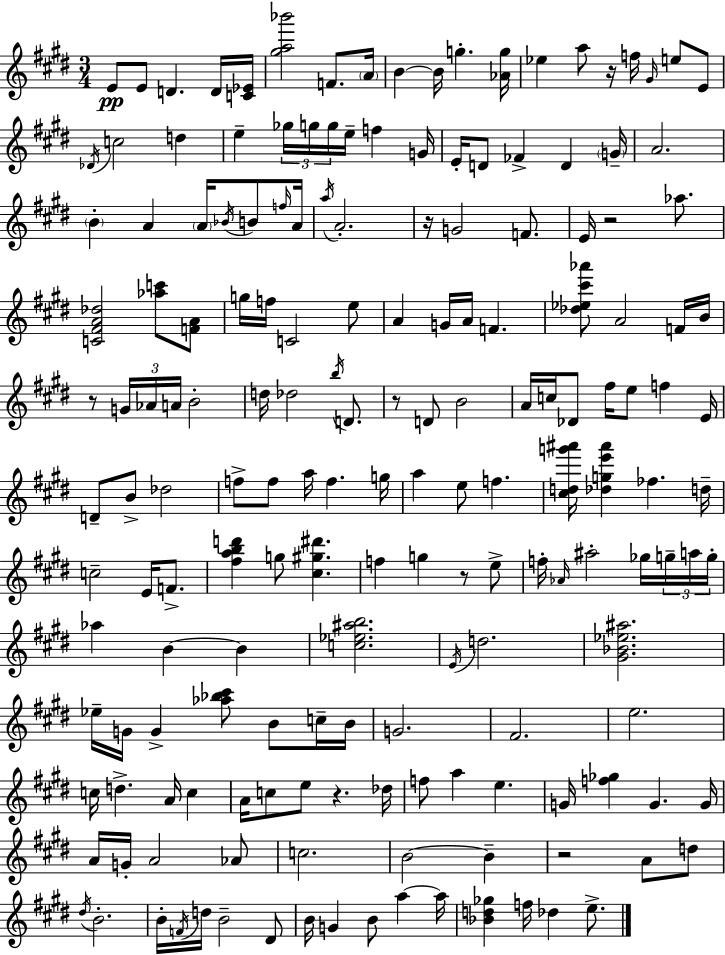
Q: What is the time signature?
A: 3/4